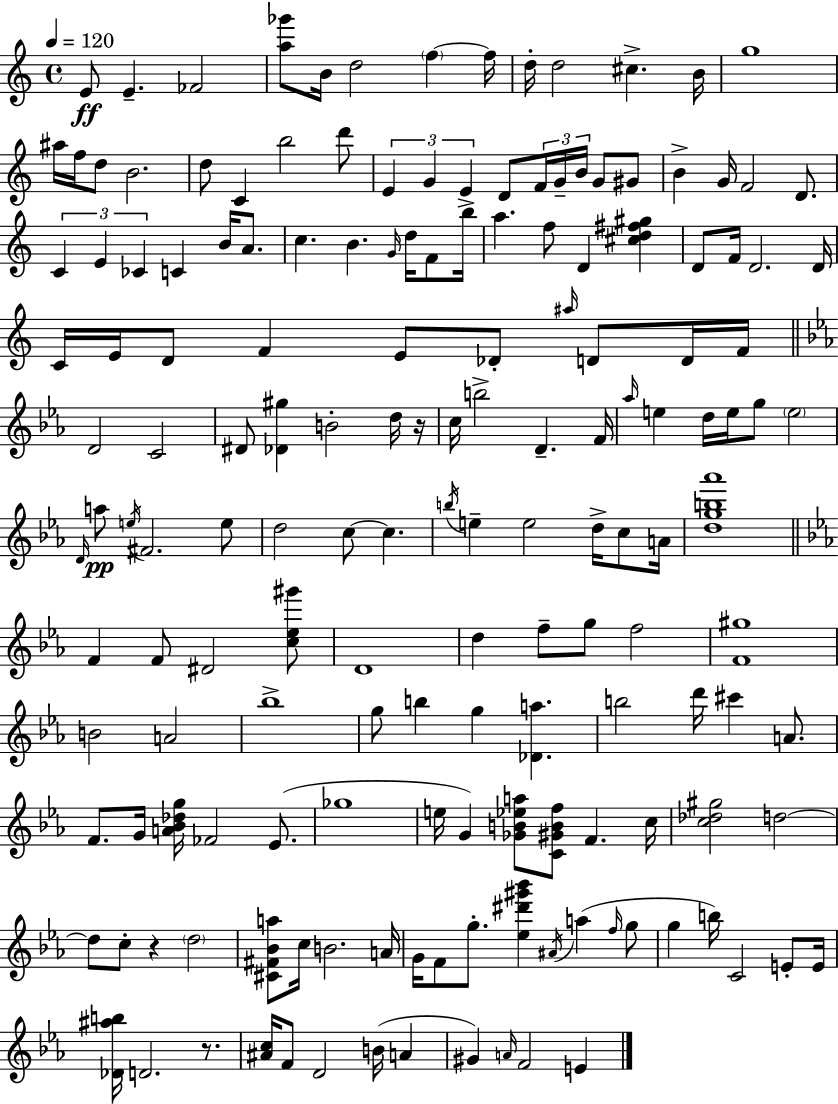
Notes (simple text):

E4/e E4/q. Fb4/h [A5,Gb6]/e B4/s D5/h F5/q F5/s D5/s D5/h C#5/q. B4/s G5/w A#5/s F5/s D5/e B4/h. D5/e C4/q B5/h D6/e 3(E4/q G4/q E4/q) D4/e 3(F4/s G4/s B4/s) G4/e G#4/e B4/q G4/s F4/h D4/e. 3(C4/q E4/q Cb4/q) C4/q B4/s A4/e. C5/q. B4/q. {G4/s} D5/s F4/e B5/s A5/q. F5/e D4/q [C#5,D5,F#5,G#5]/q D4/e F4/s D4/h. D4/s C4/s E4/s D4/e F4/q E4/e Db4/e {A#5/s} D4/e D4/s F4/s D4/h C4/h D#4/e [Db4,G#5]/q B4/h D5/s R/s C5/s B5/h D4/q. F4/s {Ab5/s} E5/q D5/s E5/s G5/e E5/h {D4/s} A5/e {E5/s} F#4/h. E5/e D5/h C5/e C5/q. {B5/s} E5/q E5/h D5/s C5/e A4/s [D5,G5,B5,Ab6]/w F4/q F4/e D#4/h [C5,Eb5,G#6]/e D4/w D5/q F5/e G5/e F5/h [F4,G#5]/w B4/h A4/h Bb5/w G5/e B5/q G5/q [Db4,A5]/q. B5/h D6/s C#6/q A4/e. F4/e. G4/s [A4,Bb4,Db5,G5]/s Fb4/h Eb4/e. Gb5/w E5/s G4/q [Gb4,B4,Eb5,A5]/e [C4,G#4,B4,F5]/e F4/q. C5/s [C5,Db5,G#5]/h D5/h D5/e C5/e R/q D5/h [C#4,F#4,Bb4,A5]/e C5/s B4/h. A4/s G4/s F4/e G5/e. [Eb5,D#6,G#6,Bb6]/q {A#4/s} A5/q {F5/s} G5/e G5/q B5/s C4/h E4/e E4/s [Db4,A#5,B5]/s D4/h. R/e. [A#4,C5]/s F4/e D4/h B4/s A4/q G#4/q {A4/s} F4/h E4/q